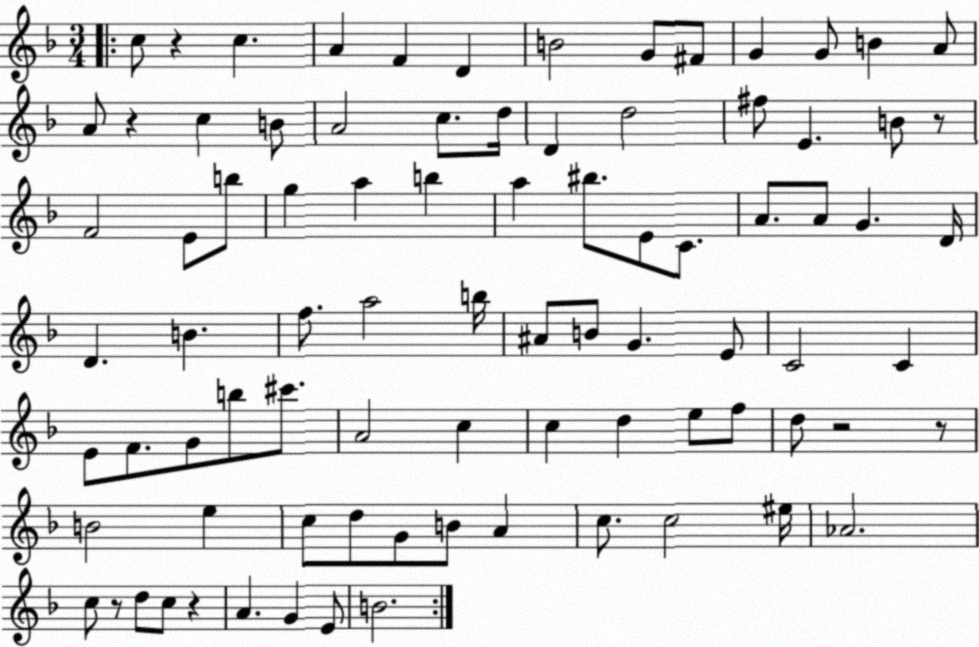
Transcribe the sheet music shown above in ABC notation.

X:1
T:
M:3/4
L:1/8
K:F
|: c z2 c3 | A2 F2 D2 | =B4 G ^F | G2 G =B2 A |
A z2 c2 =B | A4 c3/2 d/2 | D2 d4 | ^f E3 =B z |
F4 E =b | g2 a2 =b2 | a2 ^b3/2 E C3/2 | A3/2 A G3 D/2 |
D3 =B3 | f3/2 a4 =b/2 | ^A =B G3 E | C4 C2 |
E F3/2 G =b ^c'3/2 | A4 c2 | c2 d2 e f | d z4 z |
=B4 e2 | c d G =B A2 | c3/2 c4 ^e/2 | _A6 |
c z d c z2 | A3 G2 E | =B6 :|